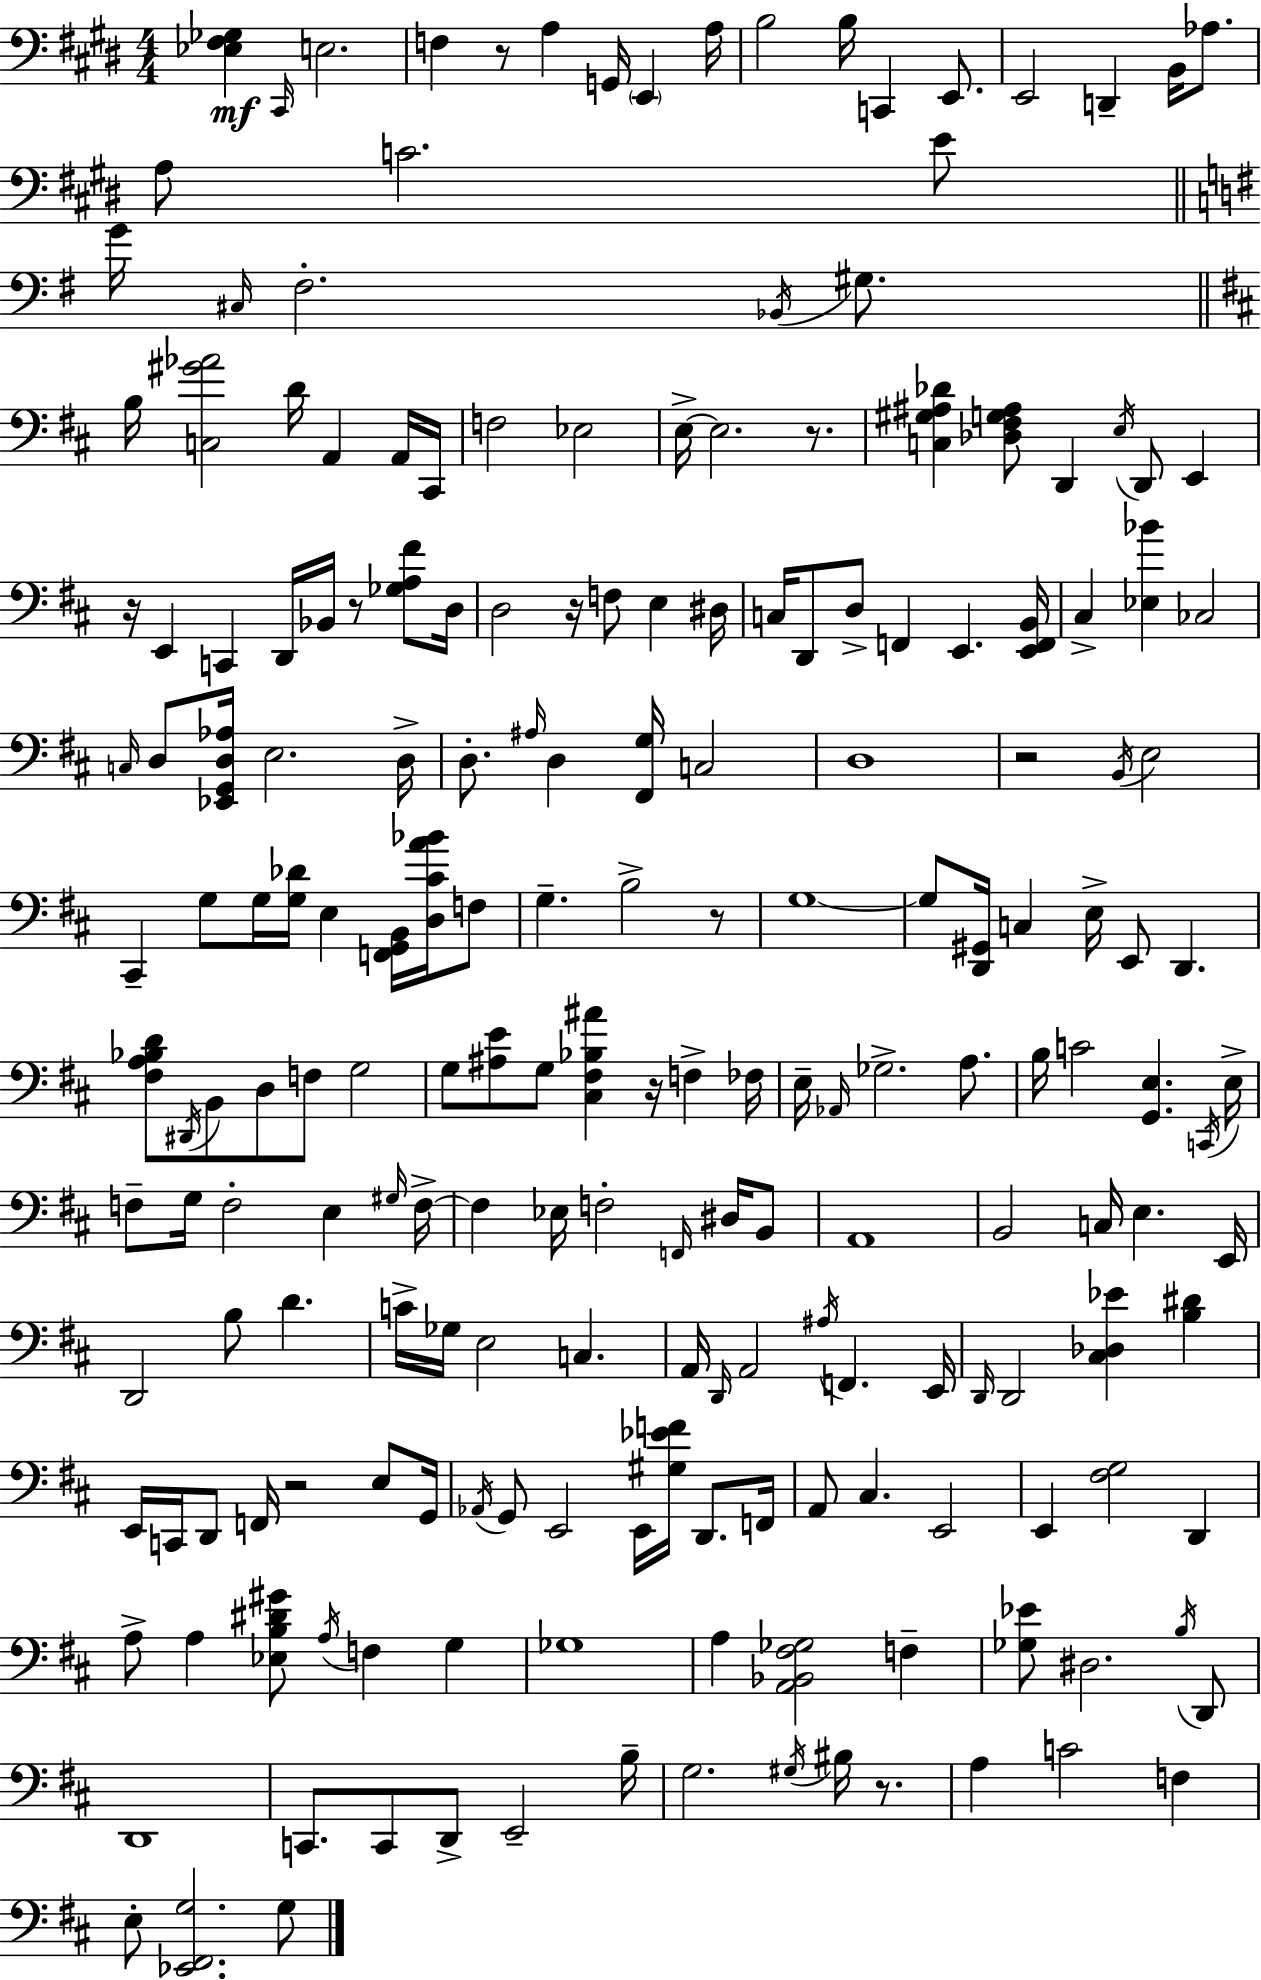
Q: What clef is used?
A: bass